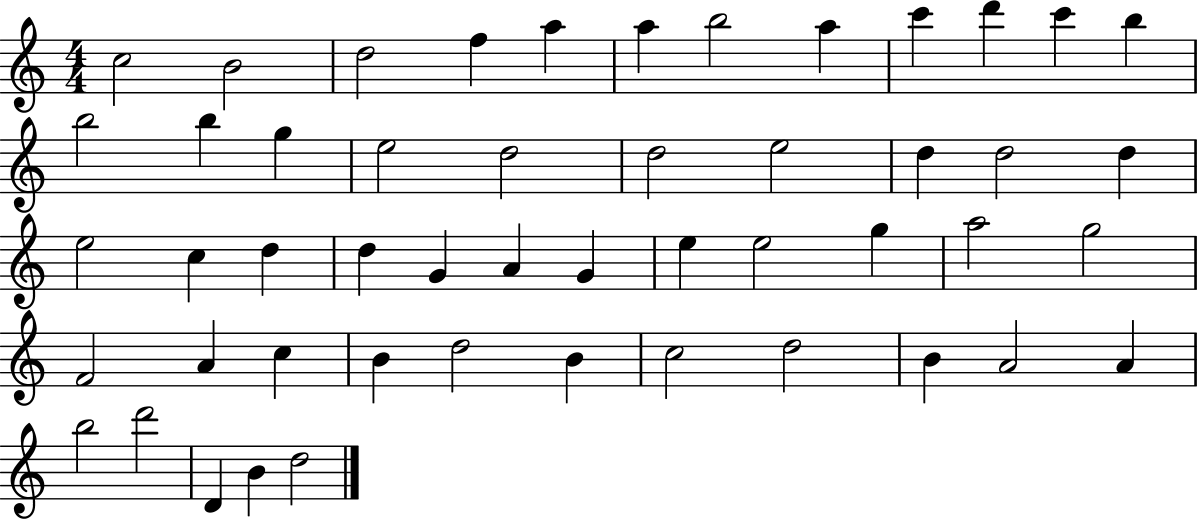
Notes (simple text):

C5/h B4/h D5/h F5/q A5/q A5/q B5/h A5/q C6/q D6/q C6/q B5/q B5/h B5/q G5/q E5/h D5/h D5/h E5/h D5/q D5/h D5/q E5/h C5/q D5/q D5/q G4/q A4/q G4/q E5/q E5/h G5/q A5/h G5/h F4/h A4/q C5/q B4/q D5/h B4/q C5/h D5/h B4/q A4/h A4/q B5/h D6/h D4/q B4/q D5/h